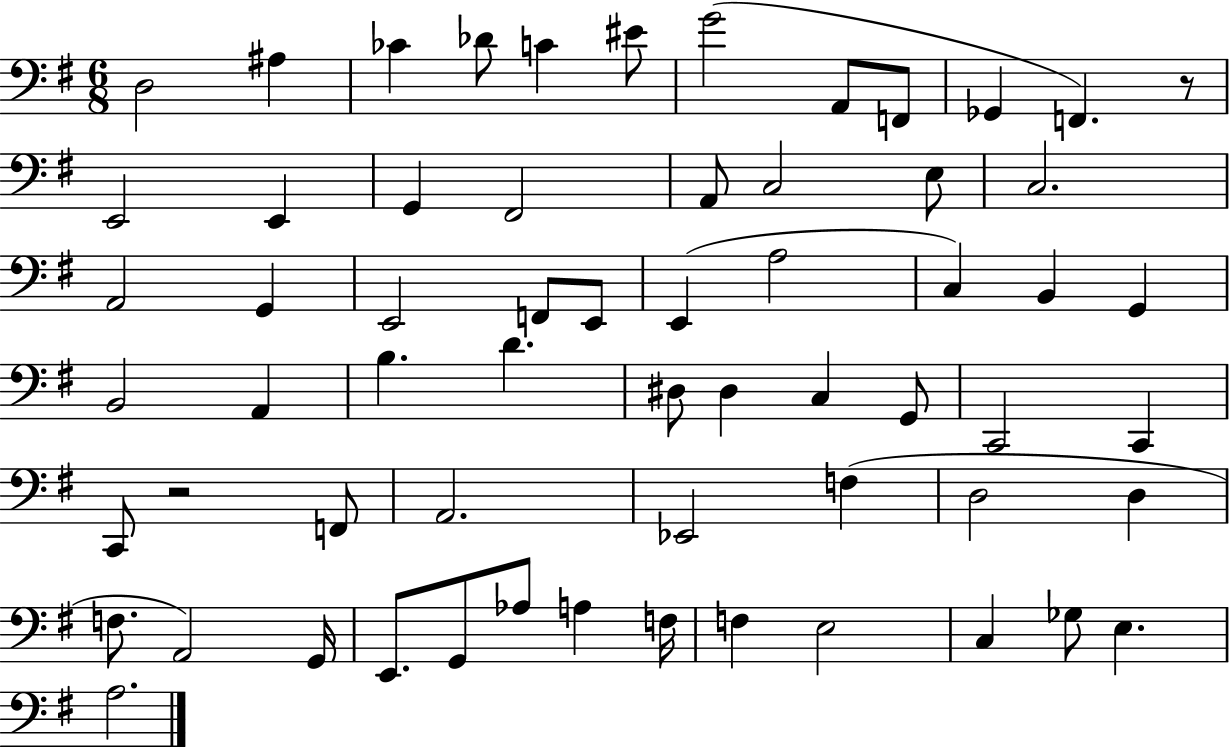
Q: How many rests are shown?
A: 2